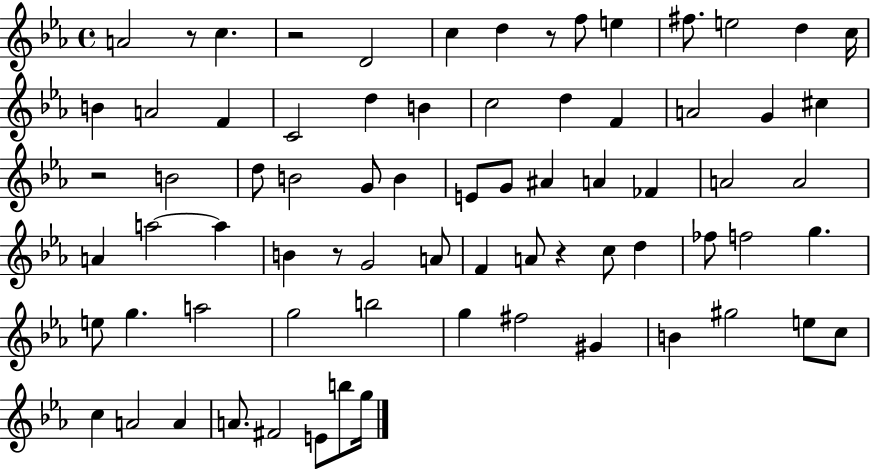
{
  \clef treble
  \time 4/4
  \defaultTimeSignature
  \key ees \major
  a'2 r8 c''4. | r2 d'2 | c''4 d''4 r8 f''8 e''4 | fis''8. e''2 d''4 c''16 | \break b'4 a'2 f'4 | c'2 d''4 b'4 | c''2 d''4 f'4 | a'2 g'4 cis''4 | \break r2 b'2 | d''8 b'2 g'8 b'4 | e'8 g'8 ais'4 a'4 fes'4 | a'2 a'2 | \break a'4 a''2~ a''4 | b'4 r8 g'2 a'8 | f'4 a'8 r4 c''8 d''4 | fes''8 f''2 g''4. | \break e''8 g''4. a''2 | g''2 b''2 | g''4 fis''2 gis'4 | b'4 gis''2 e''8 c''8 | \break c''4 a'2 a'4 | a'8. fis'2 e'8 b''8 g''16 | \bar "|."
}